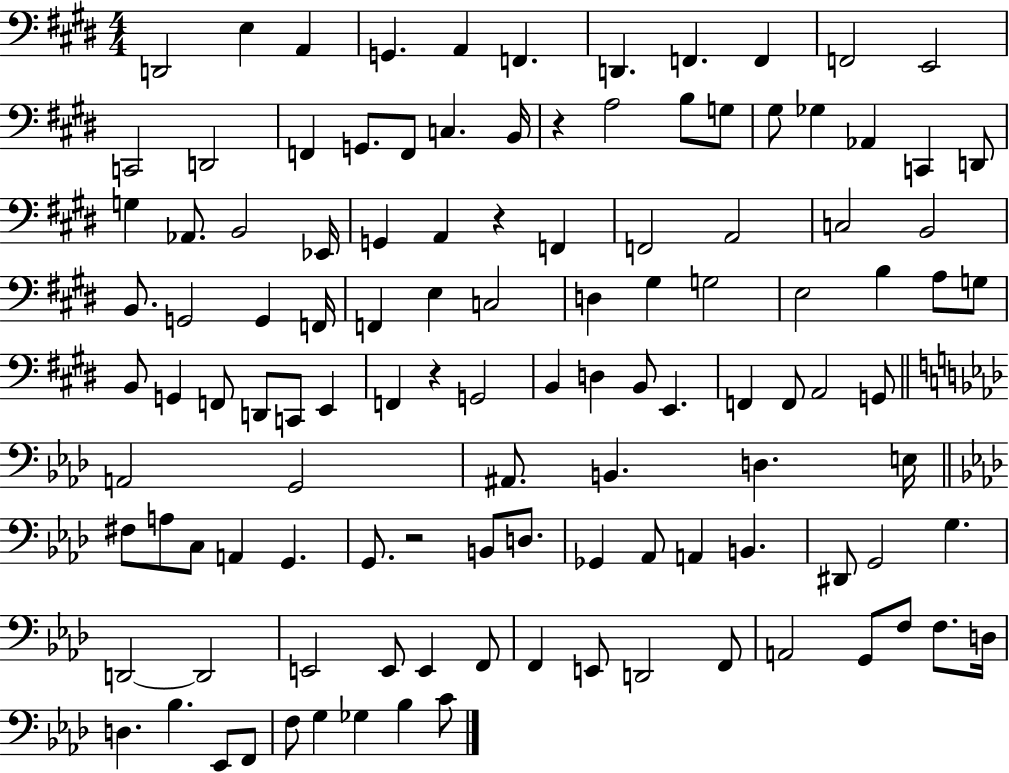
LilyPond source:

{
  \clef bass
  \numericTimeSignature
  \time 4/4
  \key e \major
  d,2 e4 a,4 | g,4. a,4 f,4. | d,4. f,4. f,4 | f,2 e,2 | \break c,2 d,2 | f,4 g,8. f,8 c4. b,16 | r4 a2 b8 g8 | gis8 ges4 aes,4 c,4 d,8 | \break g4 aes,8. b,2 ees,16 | g,4 a,4 r4 f,4 | f,2 a,2 | c2 b,2 | \break b,8. g,2 g,4 f,16 | f,4 e4 c2 | d4 gis4 g2 | e2 b4 a8 g8 | \break b,8 g,4 f,8 d,8 c,8 e,4 | f,4 r4 g,2 | b,4 d4 b,8 e,4. | f,4 f,8 a,2 g,8 | \break \bar "||" \break \key aes \major a,2 g,2 | ais,8. b,4. d4. e16 | \bar "||" \break \key aes \major fis8 a8 c8 a,4 g,4. | g,8. r2 b,8 d8. | ges,4 aes,8 a,4 b,4. | dis,8 g,2 g4. | \break d,2~ d,2 | e,2 e,8 e,4 f,8 | f,4 e,8 d,2 f,8 | a,2 g,8 f8 f8. d16 | \break d4. bes4. ees,8 f,8 | f8 g4 ges4 bes4 c'8 | \bar "|."
}